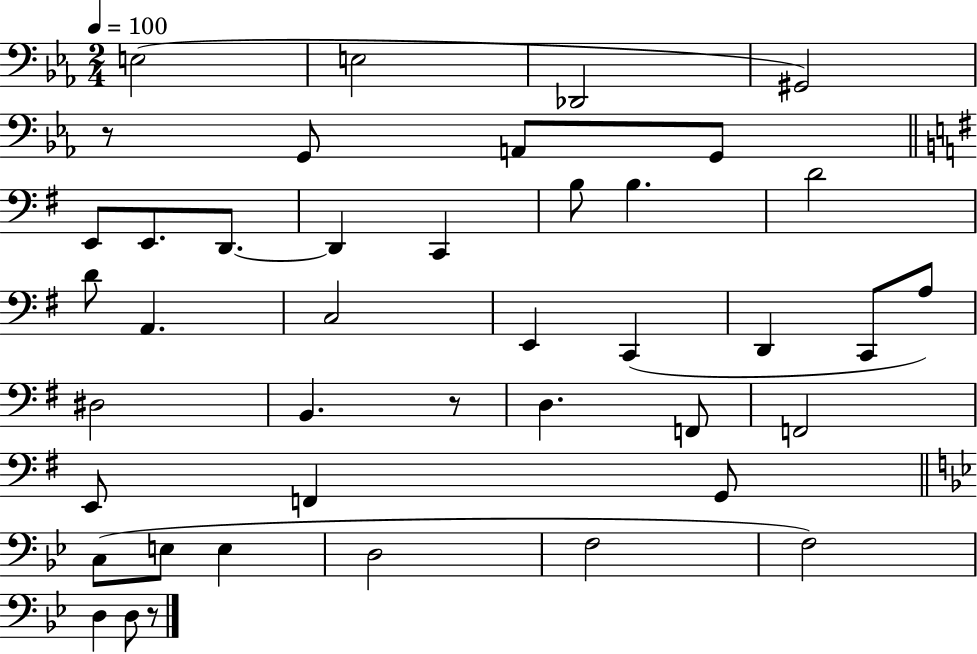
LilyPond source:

{
  \clef bass
  \numericTimeSignature
  \time 2/4
  \key ees \major
  \tempo 4 = 100
  e2( | e2 | des,2 | gis,2) | \break r8 g,8 a,8 g,8 | \bar "||" \break \key e \minor e,8 e,8. d,8.~ | d,4 c,4 | b8 b4. | d'2 | \break d'8 a,4. | c2 | e,4 c,4( | d,4 c,8 a8) | \break dis2 | b,4. r8 | d4. f,8 | f,2 | \break e,8 f,4 g,8 | \bar "||" \break \key bes \major c8( e8 e4 | d2 | f2 | f2) | \break d4 d8 r8 | \bar "|."
}